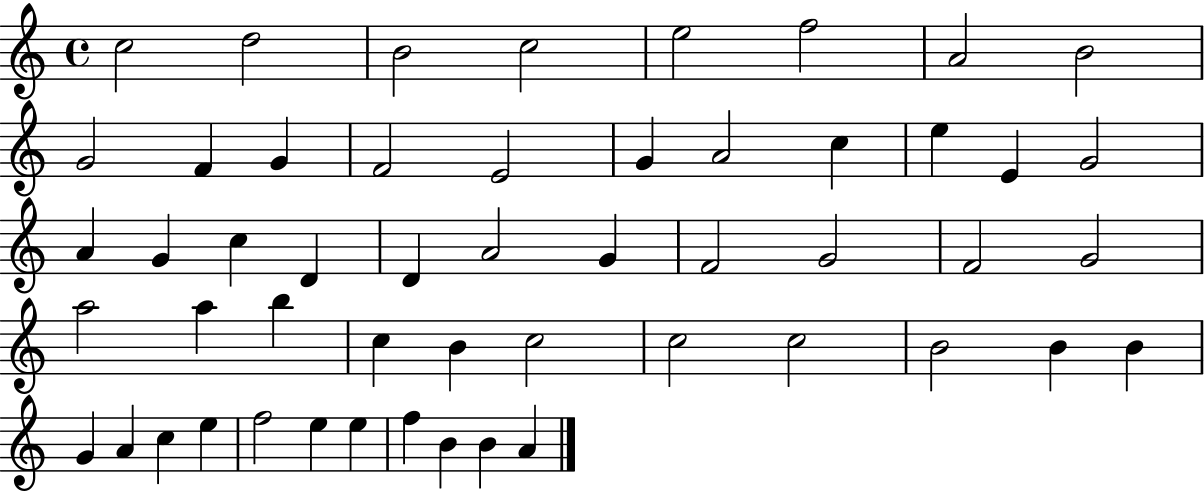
{
  \clef treble
  \time 4/4
  \defaultTimeSignature
  \key c \major
  c''2 d''2 | b'2 c''2 | e''2 f''2 | a'2 b'2 | \break g'2 f'4 g'4 | f'2 e'2 | g'4 a'2 c''4 | e''4 e'4 g'2 | \break a'4 g'4 c''4 d'4 | d'4 a'2 g'4 | f'2 g'2 | f'2 g'2 | \break a''2 a''4 b''4 | c''4 b'4 c''2 | c''2 c''2 | b'2 b'4 b'4 | \break g'4 a'4 c''4 e''4 | f''2 e''4 e''4 | f''4 b'4 b'4 a'4 | \bar "|."
}